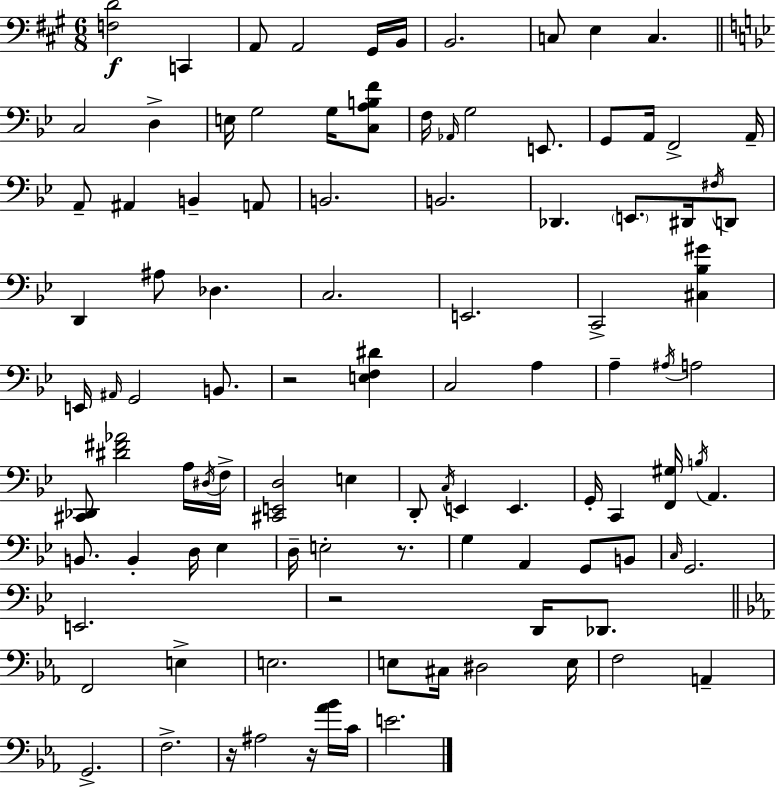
X:1
T:
M:6/8
L:1/8
K:A clef=bass
!f![=F,D]4 =C,,2 | A,, A,,4 G,,/2 B,,/2 | B,,6 | =C, E,2 =C,3 ||
K:Bb clef=bass
C,4 !accent!D,2 | =E,/2 G,4 G,/2 [C,A,=B,F] | F,/2 {_A,,/2} G,4 =E,,3/2 | G,, A,,/2 !accent!F,,4 !tenuto!A,,/2 |
!tenuto!A,, ^A,,2 !tenuto!=B,,2 =A,, | =B,,6 | =B,,6 | _D,,3 =E,,3/2 ^D,,/2 {/^F,/2} =D,, |
D,,2 ^A, _D,3 | C,6 | =E,,6 | !accent!C,,4 [^C,B,^G]2 |
=E,,/2 {^A,,/2} G,,4 =B,,3/2 | z4 [=E,F,^D]2 | C,4 A,2 | !tenuto!A,2 {/^A,/2} =A,4 |
[^C,,_D,,] [^D^F_A]4 =A,/2 {/^D,/2} !accent!=F,/2 | [^C,,=E,,D,]4 =E,2 | .D,, {/C,/2} =E,,2 =E,,3 | .G,,/2 C,,2 [F,,^G,]/2 {/=B,/2} A,,3 |
=B,,3/2 .=B,,2 D,/2 E,2 | !tenuto!D,/2 .=E,4 z3/2 | G,2 A,,2 G,, =B,, | {C,/2} G,,6 |
=E,,6 | z4 D,,/2 _D,,3/2 ||
K:Eb clef=bass
F,,4 !accent!=E,2 | =E,6 | =E, ^C,/2 ^D,4 =E,/2 | F,4 !tenuto!=A,,2 |
!accent!G,,6 | !accent!F,6 | z/2 ^A,4 z/2 [_AB]/2 C/2 | =E6 |]